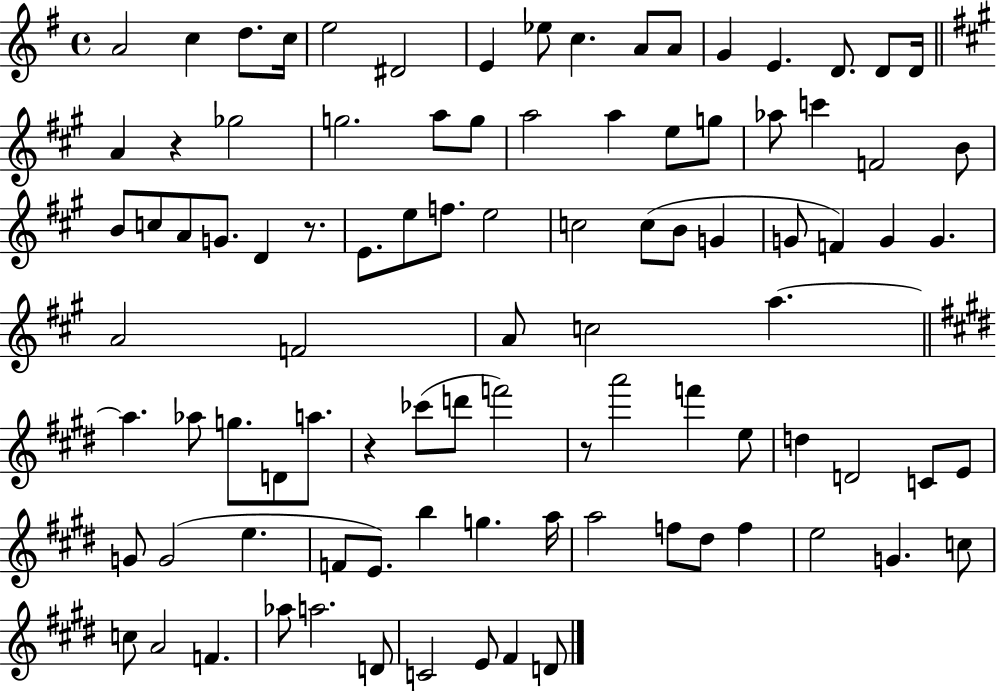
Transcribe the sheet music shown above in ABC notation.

X:1
T:
M:C
L:1/8
K:G
A4 c2 d3/2 c/2 | e4 ^D4 | E2 _e c3 A A | G2 E3 D3/2 D D/2 ||
K:A
A2 z2 _g4 | =g6 a =g | a4 a2 e =g | _a =c'2 =F4 B |
B =c A =G3/2 D2 z3/2 | E3/2 e =f3/2 e4 | =c4 (=c B =G2 | =G =F2) =G2 =G3 |
A4 =F4 | A =c4 a3- ||
K:E
a3 _a =g3/2 =D =a3/2 | z2 (_c' =d' =f'4) | z a'4 =f'2 e | =d2 =D4 =C E |
=G (=G4 e3 | =F E3/2) b2 =g3 a/2 | a4 =f d =f2 | e4 =G3 =c |
=c A4 =F3 | _a =a6 =D | =C4 E F2 =D |]